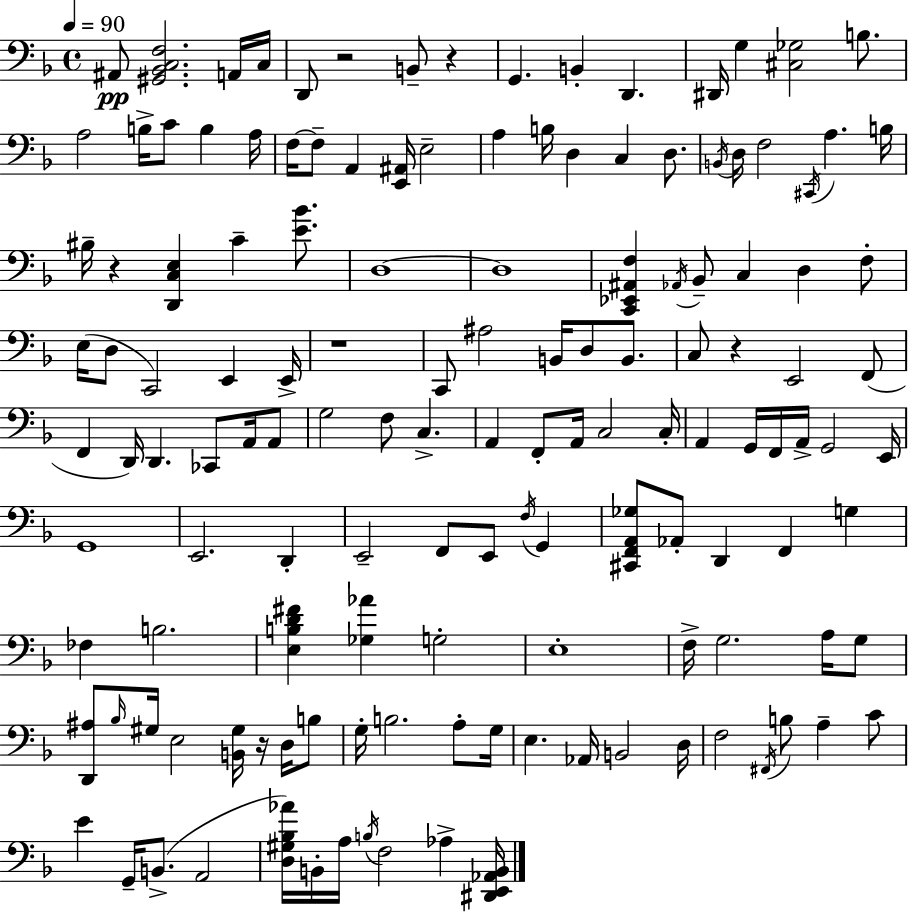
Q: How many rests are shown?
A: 6